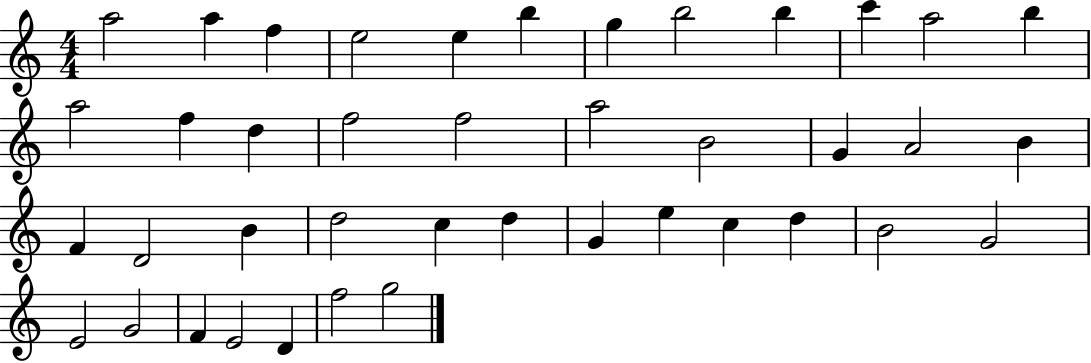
{
  \clef treble
  \numericTimeSignature
  \time 4/4
  \key c \major
  a''2 a''4 f''4 | e''2 e''4 b''4 | g''4 b''2 b''4 | c'''4 a''2 b''4 | \break a''2 f''4 d''4 | f''2 f''2 | a''2 b'2 | g'4 a'2 b'4 | \break f'4 d'2 b'4 | d''2 c''4 d''4 | g'4 e''4 c''4 d''4 | b'2 g'2 | \break e'2 g'2 | f'4 e'2 d'4 | f''2 g''2 | \bar "|."
}